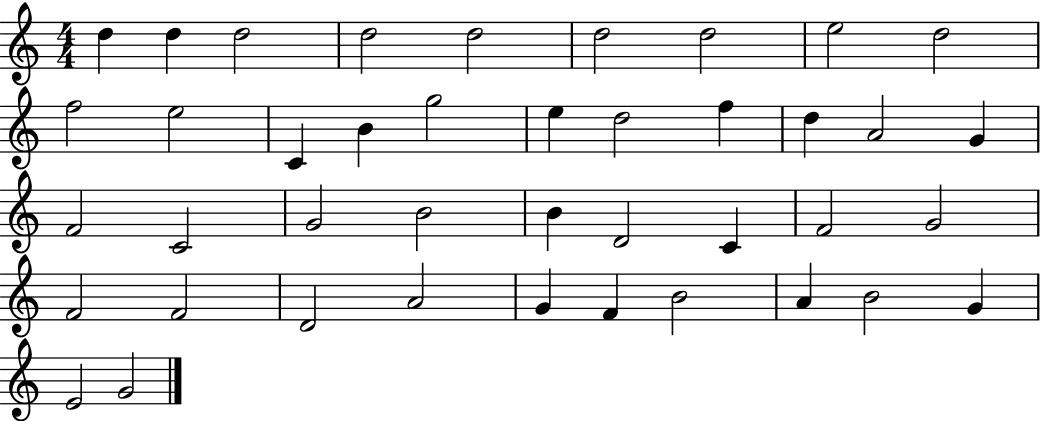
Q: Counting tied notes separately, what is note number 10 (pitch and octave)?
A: F5